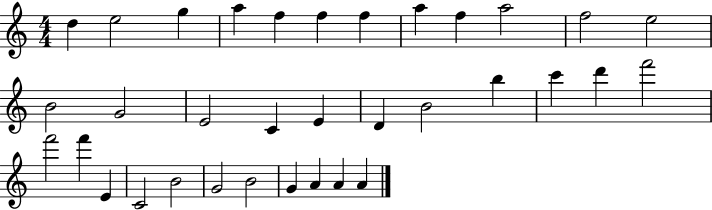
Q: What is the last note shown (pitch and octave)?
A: A4